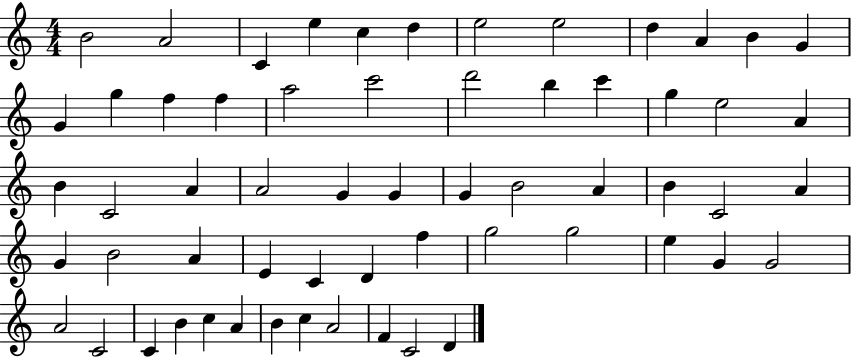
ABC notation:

X:1
T:
M:4/4
L:1/8
K:C
B4 A4 | C2 e2 c2 d2 | e4 e4 | d2 A2 B2 G2 |
G2 g2 f2 f2 | a4 c'4 | d'4 b2 c'2 | g2 e4 A2 |
B2 C4 A2 | A4 G2 G2 | G2 B4 A2 | B2 C4 A2 |
G2 B4 A2 | E2 C2 D2 f2 | g4 g4 | e2 G2 G4 |
A4 C4 | C2 B2 c2 A2 | B2 c2 A4 | F2 C4 D2 |]